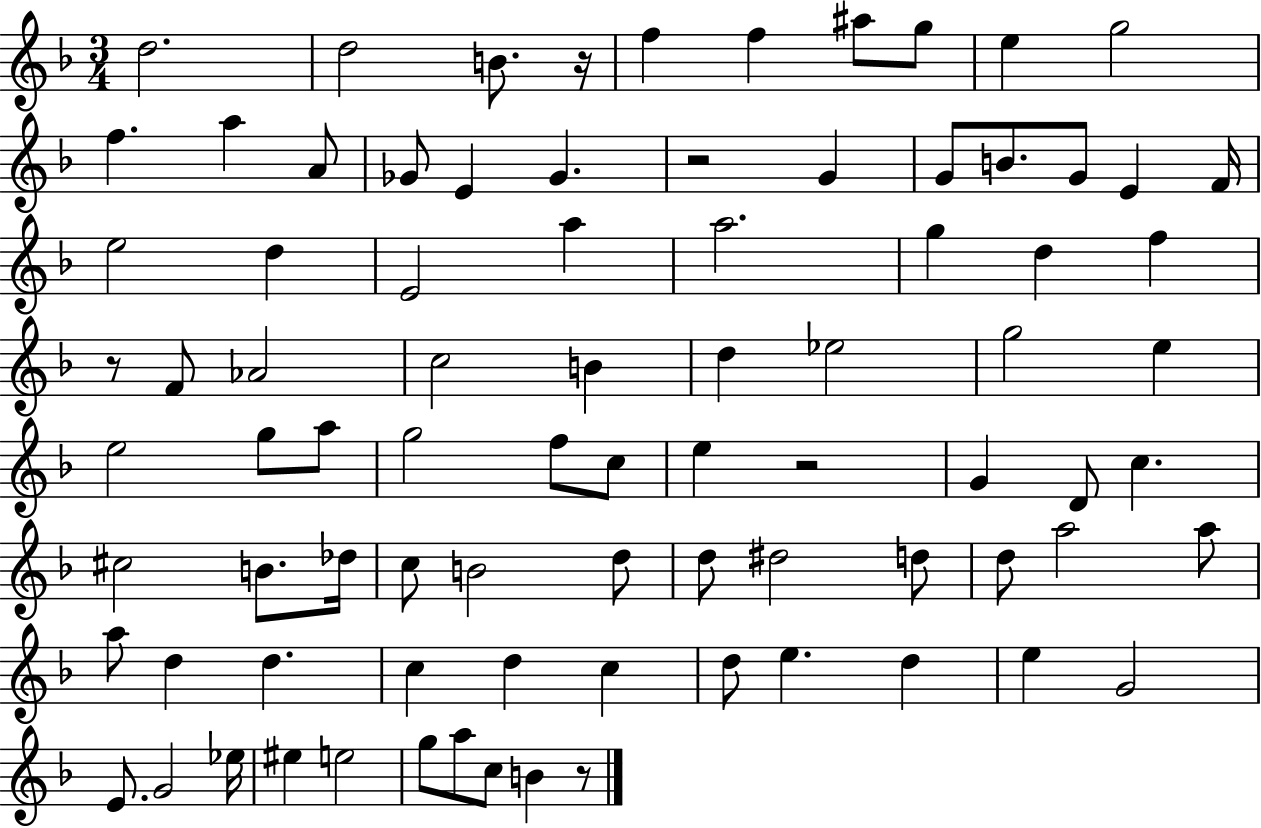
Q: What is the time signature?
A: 3/4